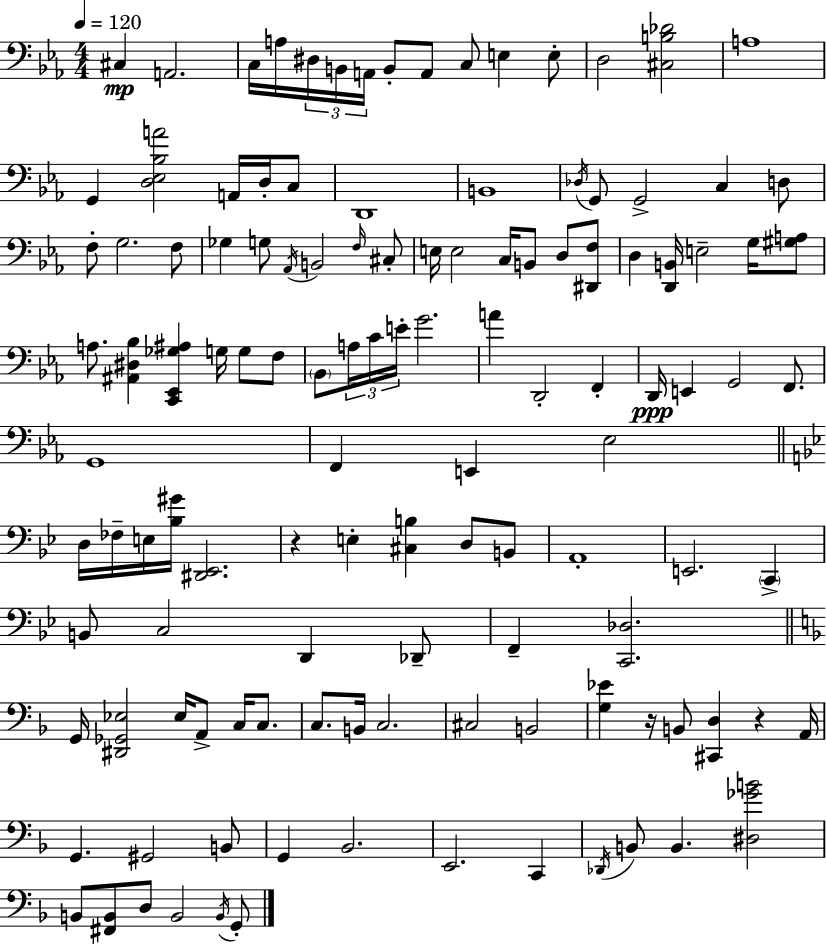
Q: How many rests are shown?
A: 3